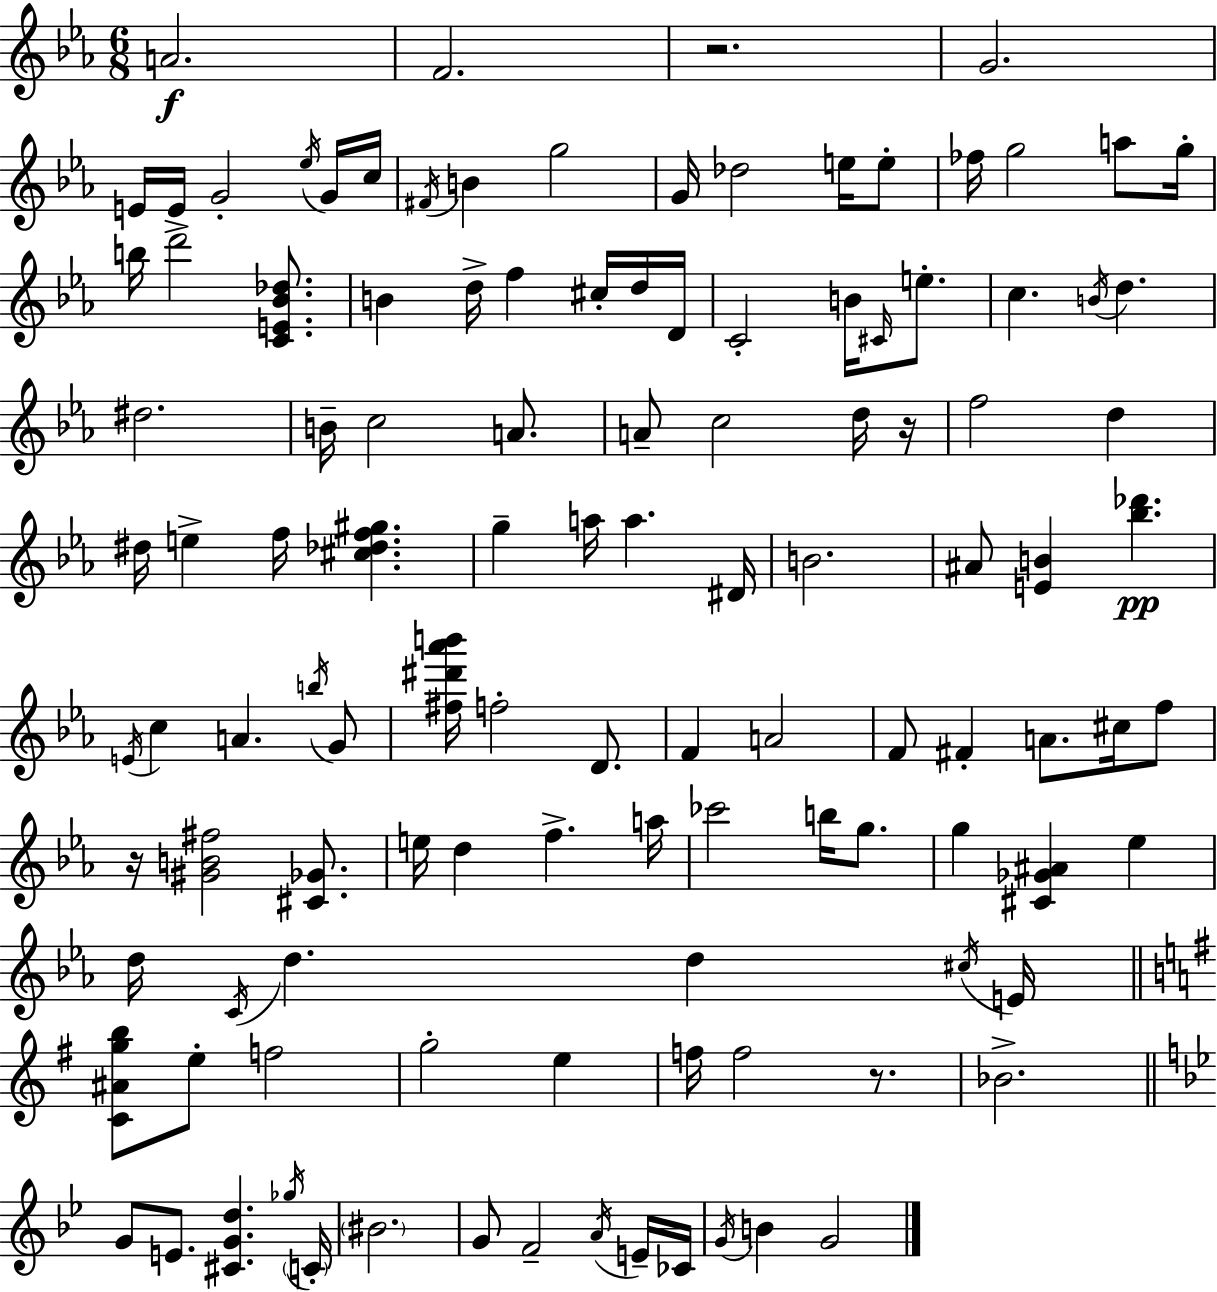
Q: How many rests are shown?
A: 4